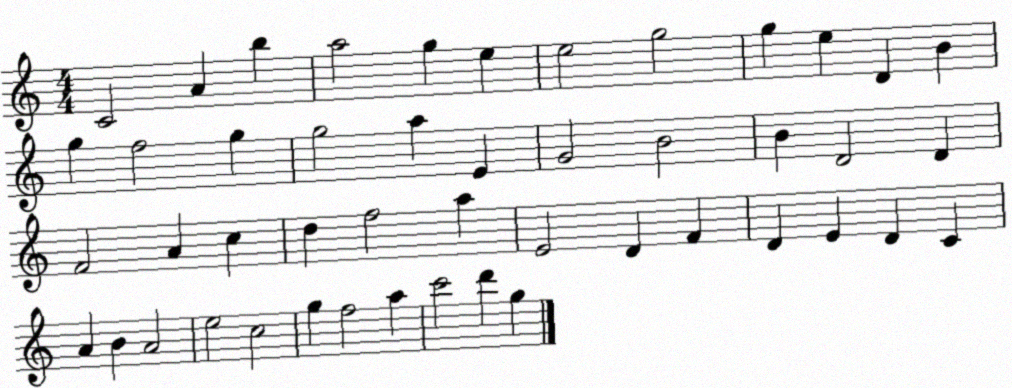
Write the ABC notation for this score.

X:1
T:
M:4/4
L:1/8
K:C
C4 A2 b2 | a4 g2 e2 | e4 g4 | g2 e2 D2 B2 |
g2 f4 g2 | g4 a2 E2 | G4 B4 | B2 D4 D2 |
F4 A2 c2 | d2 f4 a2 | E4 D2 F2 | D2 E2 D2 C2 |
A2 B2 A4 | e4 c4 | g2 f4 a2 | c'4 d'2 g2 |]